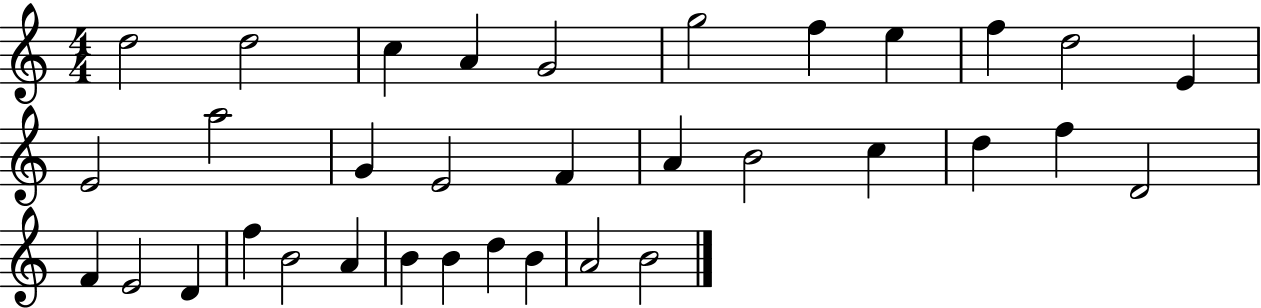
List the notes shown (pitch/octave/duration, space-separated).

D5/h D5/h C5/q A4/q G4/h G5/h F5/q E5/q F5/q D5/h E4/q E4/h A5/h G4/q E4/h F4/q A4/q B4/h C5/q D5/q F5/q D4/h F4/q E4/h D4/q F5/q B4/h A4/q B4/q B4/q D5/q B4/q A4/h B4/h